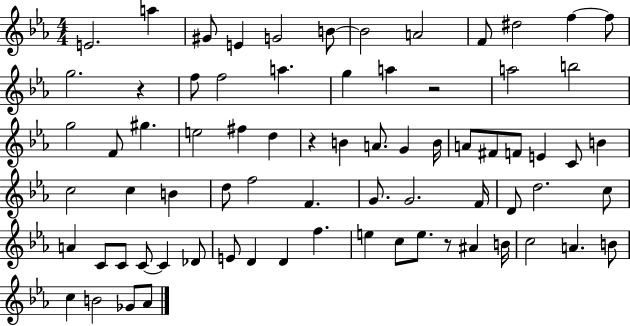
E4/h. A5/q G#4/e E4/q G4/h B4/e B4/h A4/h F4/e D#5/h F5/q F5/e G5/h. R/q F5/e F5/h A5/q. G5/q A5/q R/h A5/h B5/h G5/h F4/e G#5/q. E5/h F#5/q D5/q R/q B4/q A4/e. G4/q B4/s A4/e F#4/e F4/e E4/q C4/e B4/q C5/h C5/q B4/q D5/e F5/h F4/q. G4/e. G4/h. F4/s D4/e D5/h. C5/e A4/q C4/e C4/e C4/e C4/q Db4/e E4/e D4/q D4/q F5/q. E5/q C5/e E5/e. R/e A#4/q B4/s C5/h A4/q. B4/e C5/q B4/h Gb4/e Ab4/e